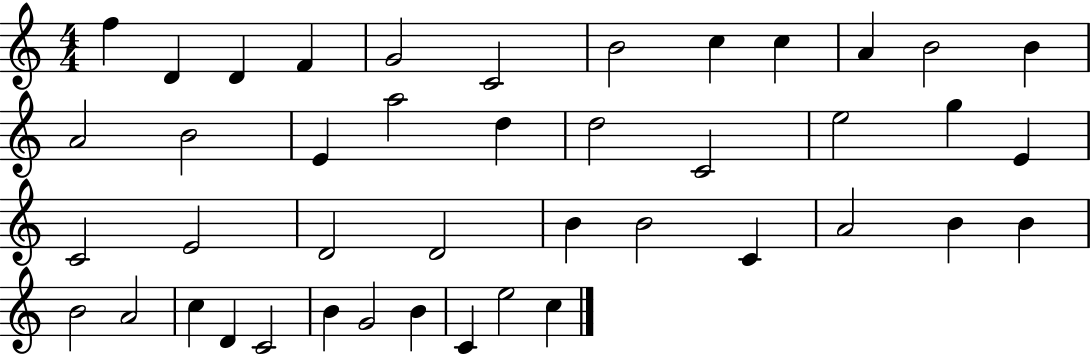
X:1
T:
M:4/4
L:1/8
K:C
f2 D2 D2 F2 | G4 C4 | B4 c2 c2 | A2 B4 B2 |
A4 B4 | E2 a4 d2 | d4 C4 | e4 g2 E2 |
C4 E4 | D4 D4 | B2 B4 C2 | A4 B2 B2 |
B4 A4 | c2 D2 C4 | B2 G4 B2 | C2 e4 c2 |]